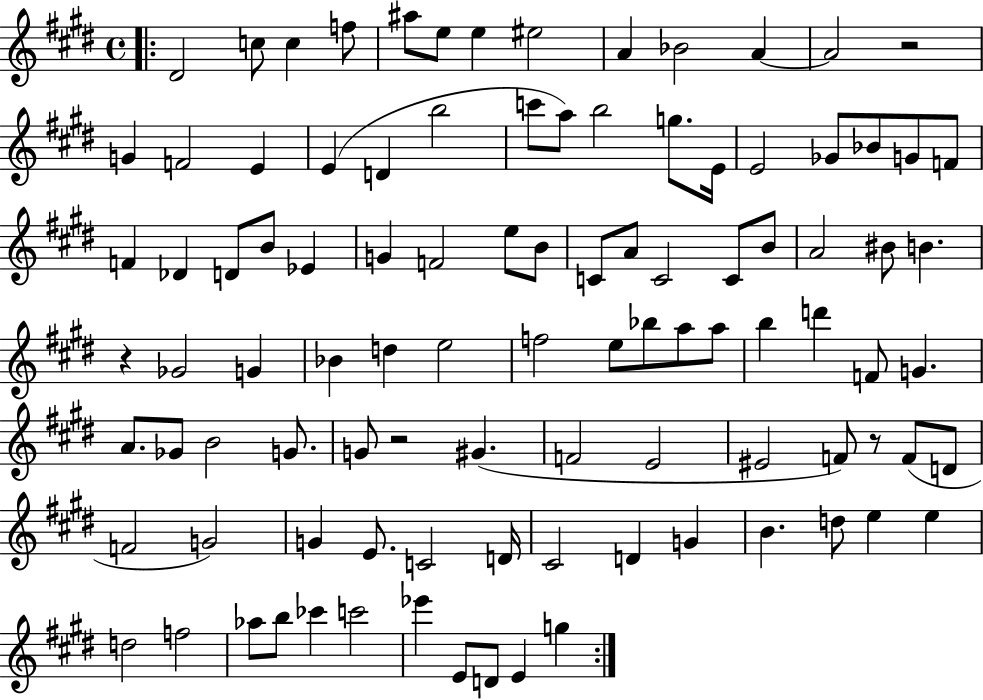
{
  \clef treble
  \time 4/4
  \defaultTimeSignature
  \key e \major
  \repeat volta 2 { \bar ".|:" dis'2 c''8 c''4 f''8 | ais''8 e''8 e''4 eis''2 | a'4 bes'2 a'4~ | a'2 r2 | \break g'4 f'2 e'4 | e'4( d'4 b''2 | c'''8 a''8) b''2 g''8. e'16 | e'2 ges'8 bes'8 g'8 f'8 | \break f'4 des'4 d'8 b'8 ees'4 | g'4 f'2 e''8 b'8 | c'8 a'8 c'2 c'8 b'8 | a'2 bis'8 b'4. | \break r4 ges'2 g'4 | bes'4 d''4 e''2 | f''2 e''8 bes''8 a''8 a''8 | b''4 d'''4 f'8 g'4. | \break a'8. ges'8 b'2 g'8. | g'8 r2 gis'4.( | f'2 e'2 | eis'2 f'8) r8 f'8( d'8 | \break f'2 g'2) | g'4 e'8. c'2 d'16 | cis'2 d'4 g'4 | b'4. d''8 e''4 e''4 | \break d''2 f''2 | aes''8 b''8 ces'''4 c'''2 | ees'''4 e'8 d'8 e'4 g''4 | }
}